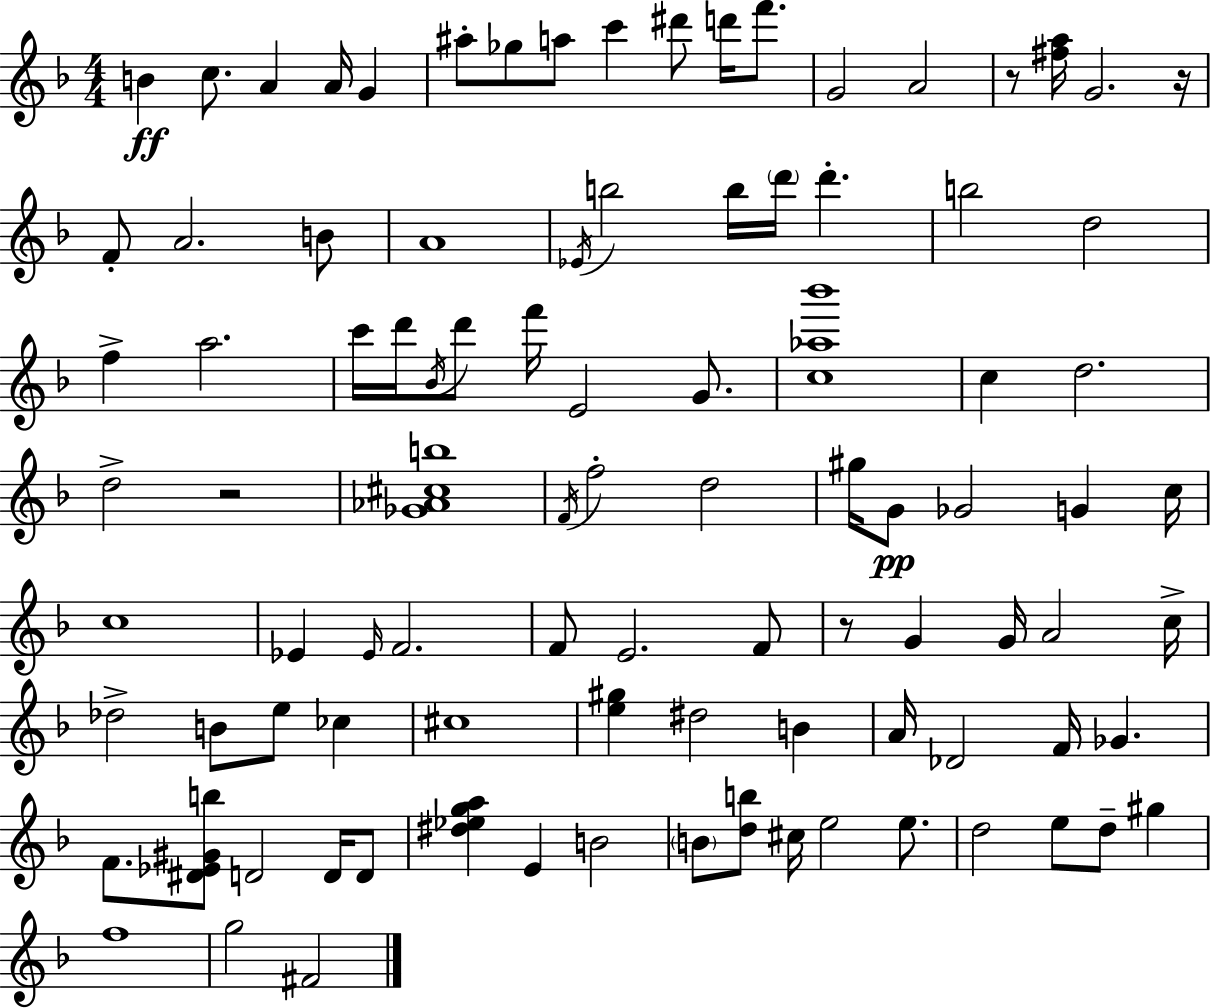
B4/q C5/e. A4/q A4/s G4/q A#5/e Gb5/e A5/e C6/q D#6/e D6/s F6/e. G4/h A4/h R/e [F#5,A5]/s G4/h. R/s F4/e A4/h. B4/e A4/w {Eb4/s} B5/h B5/s D6/s D6/q. B5/h D5/h F5/q A5/h. C6/s D6/s {Bb4/s} D6/e F6/s E4/h G4/e. [C5,Ab5,Bb6]/w C5/q D5/h. D5/h R/h [Gb4,Ab4,C#5,B5]/w {F4/s} F5/h D5/h G#5/s G4/e Gb4/h G4/q C5/s C5/w Eb4/q {Eb4/s} F4/h. F4/e E4/h. F4/e R/e G4/q G4/s A4/h C5/s Db5/h B4/e E5/e Cb5/q C#5/w [E5,G#5]/q D#5/h B4/q A4/s Db4/h F4/s Gb4/q. F4/e. [D#4,Eb4,G#4,B5]/e D4/h D4/s D4/e [D#5,Eb5,G5,A5]/q E4/q B4/h B4/e [D5,B5]/e C#5/s E5/h E5/e. D5/h E5/e D5/e G#5/q F5/w G5/h F#4/h